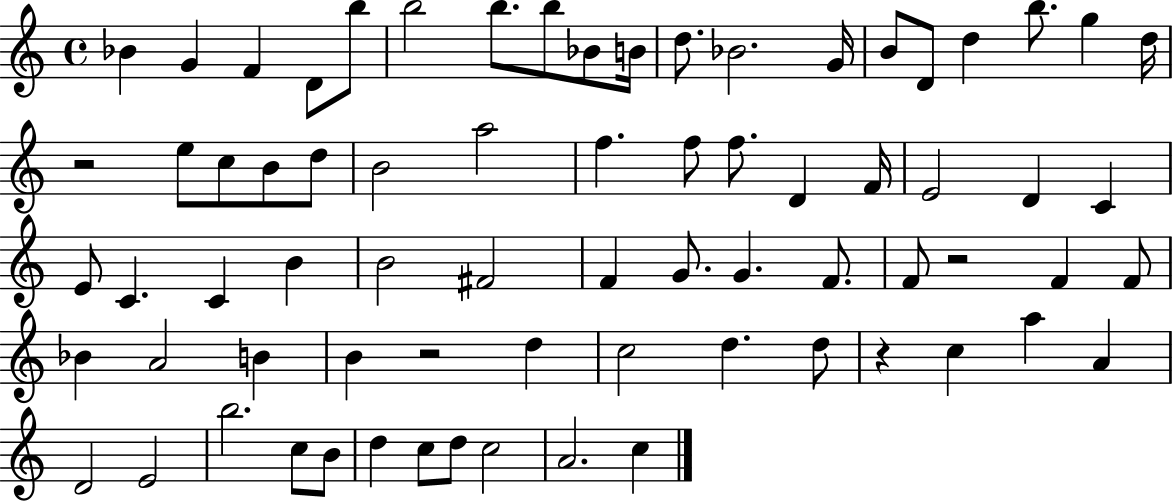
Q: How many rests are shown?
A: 4